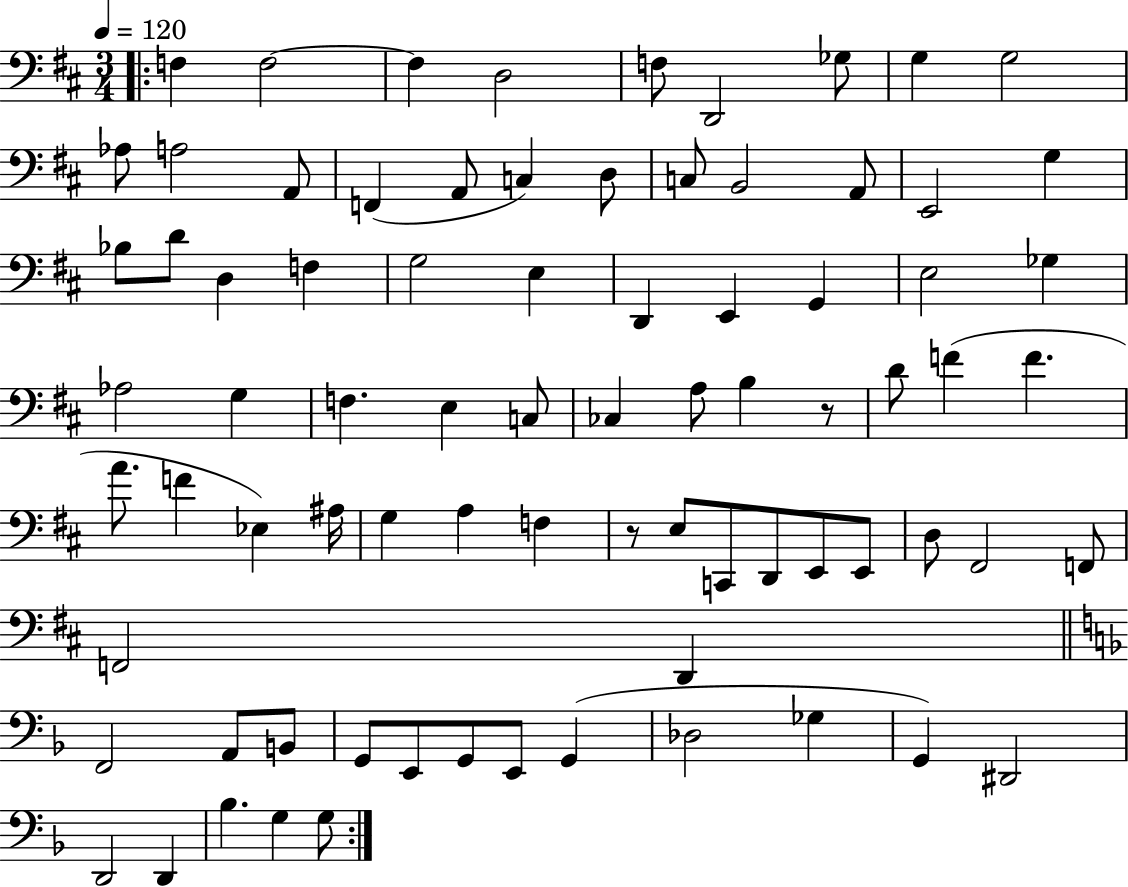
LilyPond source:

{
  \clef bass
  \numericTimeSignature
  \time 3/4
  \key d \major
  \tempo 4 = 120
  \repeat volta 2 { \bar ".|:" f4 f2~ | f4 d2 | f8 d,2 ges8 | g4 g2 | \break aes8 a2 a,8 | f,4( a,8 c4) d8 | c8 b,2 a,8 | e,2 g4 | \break bes8 d'8 d4 f4 | g2 e4 | d,4 e,4 g,4 | e2 ges4 | \break aes2 g4 | f4. e4 c8 | ces4 a8 b4 r8 | d'8 f'4( f'4. | \break a'8. f'4 ees4) ais16 | g4 a4 f4 | r8 e8 c,8 d,8 e,8 e,8 | d8 fis,2 f,8 | \break f,2 d,4 | \bar "||" \break \key f \major f,2 a,8 b,8 | g,8 e,8 g,8 e,8 g,4( | des2 ges4 | g,4) dis,2 | \break d,2 d,4 | bes4. g4 g8 | }
}